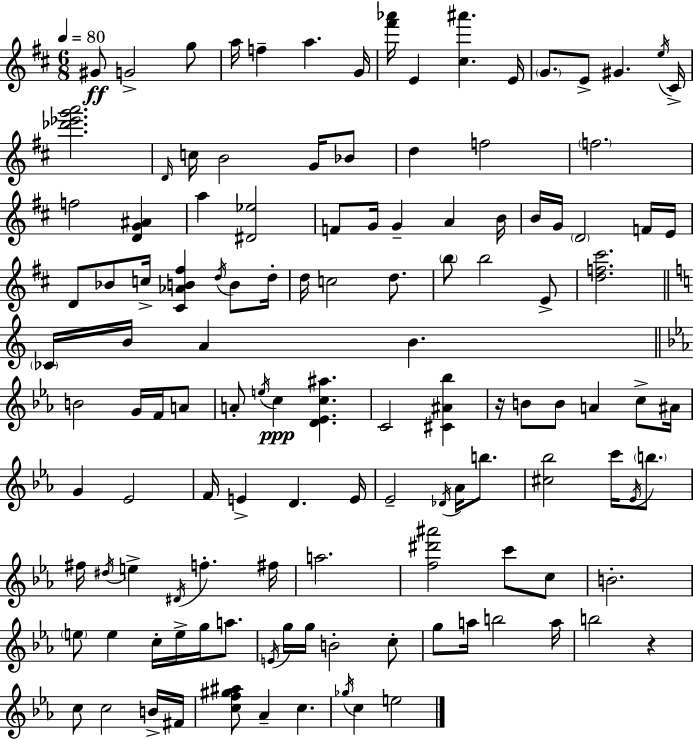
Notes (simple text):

G#4/e G4/h G5/e A5/s F5/q A5/q. G4/s [F#6,Ab6]/s E4/q [C#5,A#6]/q. E4/s G4/e. E4/e G#4/q. {E5/s} C#4/s [Db6,Eb6,G6,A6]/h. {D4/s} C5/s B4/h G4/s Bb4/e D5/q F5/h F5/h. F5/h [D4,G4,A#4]/q A5/q [D#4,Eb5]/h F4/e G4/s G4/q A4/q B4/s B4/s G4/s D4/h F4/s E4/s D4/e Bb4/e C5/s [C#4,Ab4,B4,F#5]/q {D5/s} B4/e D5/s D5/s C5/h D5/e. B5/e B5/h E4/e [D5,F5,C#6]/h. Cb4/s B4/s A4/q B4/q. B4/h G4/s F4/s A4/e A4/e {E5/s} C5/q [D4,Eb4,C5,A#5]/q. C4/h [C#4,A#4,Bb5]/q R/s B4/e B4/e A4/q C5/e A#4/s G4/q Eb4/h F4/s E4/q D4/q. E4/s Eb4/h {Db4/s} Ab4/s B5/e. [C#5,Bb5]/h C6/s {Eb4/s} B5/e. F#5/s {D#5/s} E5/q {D#4/s} F5/q. F#5/s A5/h. [F5,D#6,A#6]/h C6/e C5/e B4/h. E5/e E5/q C5/s E5/s G5/s A5/e. {E4/s} G5/s G5/s B4/h C5/e G5/e A5/s B5/h A5/s B5/h R/q C5/e C5/h B4/s F#4/s [C5,F5,G#5,A#5]/e Ab4/q C5/q. {Gb5/s} C5/q E5/h